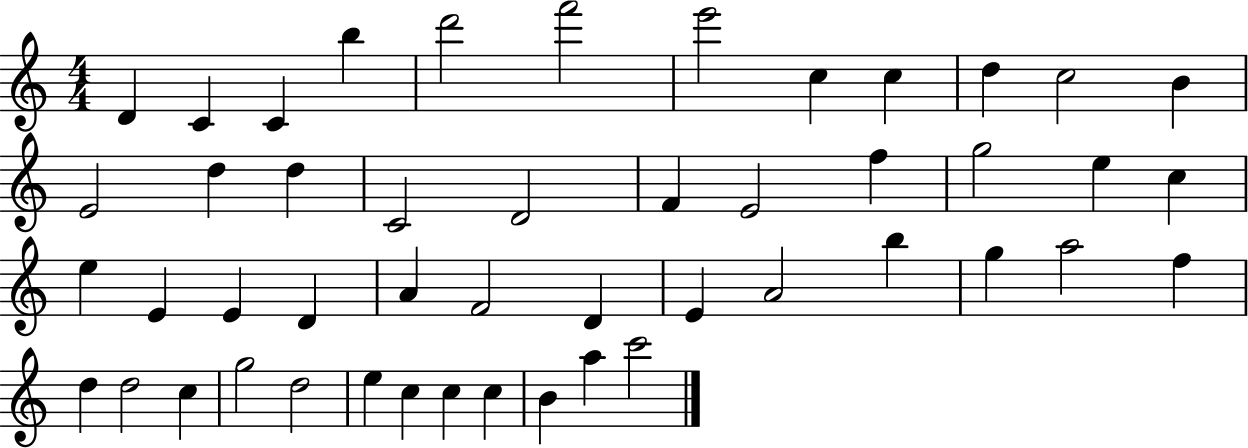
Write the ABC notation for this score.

X:1
T:
M:4/4
L:1/8
K:C
D2 C2 C2 b2 | d'4 f'4 | e'4 c2 c2 | d2 c4 B2 |
E4 d2 d2 | C4 D4 | F2 E4 f2 | g4 e2 c2 |
e2 E2 E2 D2 | A2 F4 D2 | E2 A4 b2 | g2 a4 f2 |
d2 d4 c2 | g4 d4 | e2 c2 c2 c2 | B2 a2 c'4 |]